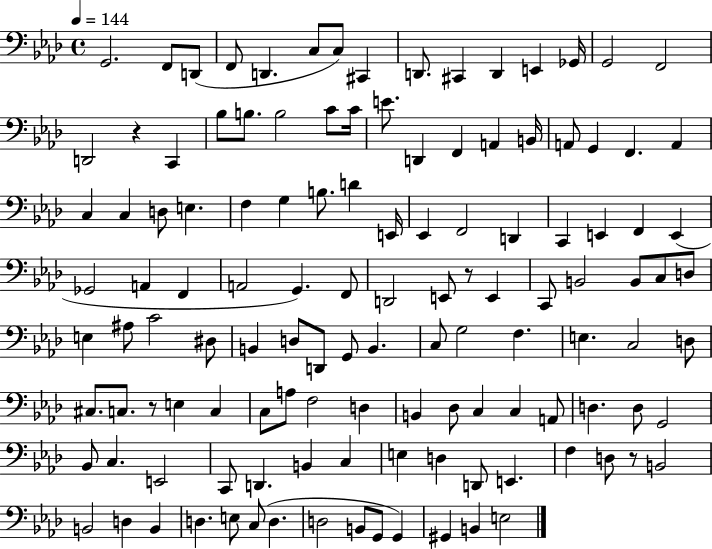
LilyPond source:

{
  \clef bass
  \time 4/4
  \defaultTimeSignature
  \key aes \major
  \tempo 4 = 144
  g,2. f,8 d,8( | f,8 d,4. c8 c8) cis,4 | d,8. cis,4 d,4 e,4 ges,16 | g,2 f,2 | \break d,2 r4 c,4 | bes8 b8. b2 c'8 c'16 | e'8. d,4 f,4 a,4 b,16 | a,8 g,4 f,4. a,4 | \break c4 c4 d8 e4. | f4 g4 b8. d'4 e,16 | ees,4 f,2 d,4 | c,4 e,4 f,4 e,4( | \break ges,2 a,4 f,4 | a,2 g,4.) f,8 | d,2 e,8 r8 e,4 | c,8 b,2 b,8 c8 d8 | \break e4 ais8 c'2 dis8 | b,4 d8 d,8 g,8 b,4. | c8 g2 f4. | e4. c2 d8 | \break cis8. c8. r8 e4 c4 | c8 a8 f2 d4 | b,4 des8 c4 c4 a,8 | d4. d8 g,2 | \break bes,8 c4. e,2 | c,8 d,4. b,4 c4 | e4 d4 d,8 e,4. | f4 d8 r8 b,2 | \break b,2 d4 b,4 | d4. e8 c8( d4. | d2 b,8 g,8 g,4) | gis,4 b,4 e2 | \break \bar "|."
}